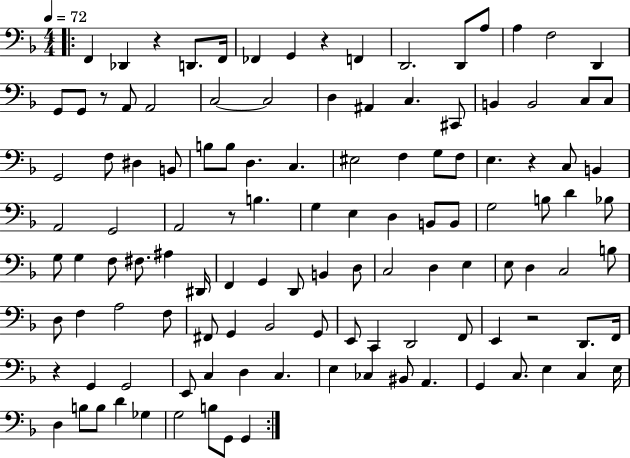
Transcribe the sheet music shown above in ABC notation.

X:1
T:
M:4/4
L:1/8
Q:1/4=72
K:F clef=bass
|: F,,2 _D,,2 z2 =D,,3/2 F,,/2 | _F,,2 G,,2 z2 =F,,2 | D,,6 D,, A, | A,2 F,4 D,,2 |
G,, G,, z A,, A,,4 | C,4- C,4 | D,2 ^A,,2 C,3 ^C,, | =B,,2 =B,,4 C, C, |
G,,4 F, ^D,2 =B,, | =B, =B, D,3 C,3 | ^E,4 F,2 G, F, | E,3 z2 C, =B,,2 |
A,,4 G,,4 | A,,4 z =B,3 | G,2 E,2 D,2 =B,, =B,, | G,4 =B, D2 _B, |
G, G,2 F, ^F,3/2 ^A,2 ^D,,/2 | F,,2 G,,2 D,, =B,,2 D, | C,4 D,2 E,2 | E, D,2 C,4 =B, |
D, F,2 A,4 F, | ^F,, G,,2 B,,4 G,, | E,, C,,2 D,,4 F,, | E,,2 z4 D,,3/2 F,,/2 |
z2 G,,2 G,,4 | E,, C,2 D,2 C,3 | E,2 _C,2 ^B,, A,,3 | G,,2 C,3/2 E,2 C,2 E,/2 |
D,2 =B, =B, D2 _G,2 | G,4 =B, G,, G,,2 :|